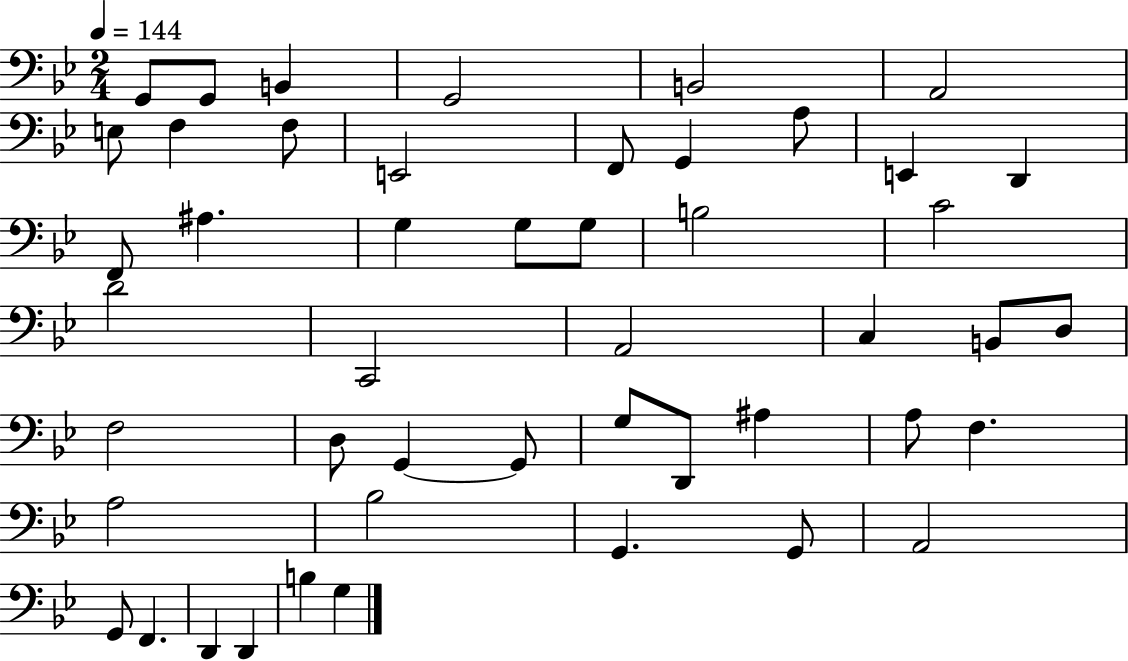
X:1
T:
M:2/4
L:1/8
Q:1/4=144
K:Bb clef=bass
G,, G,, =B,,2 | G,,4 | =B,,4 | A,,4 |
=E, F,2 F, | =E,,4 | F,, G,,2 A, | =E,,2 D,,2 |
F,, ^A,3 | G,2 G, G, | =B,4 | C4 |
D4 | C,,4 | A,,4 | C,2 =B,, D, |
F,4 | D, G,,2- G,, | G, D,, ^A,2 | A, F,3 |
A,4 | B,4 | G,,3 G,, | A,,4 |
G,, F,,3 | D,,2 D,,2 | =B,2 G,2 |]